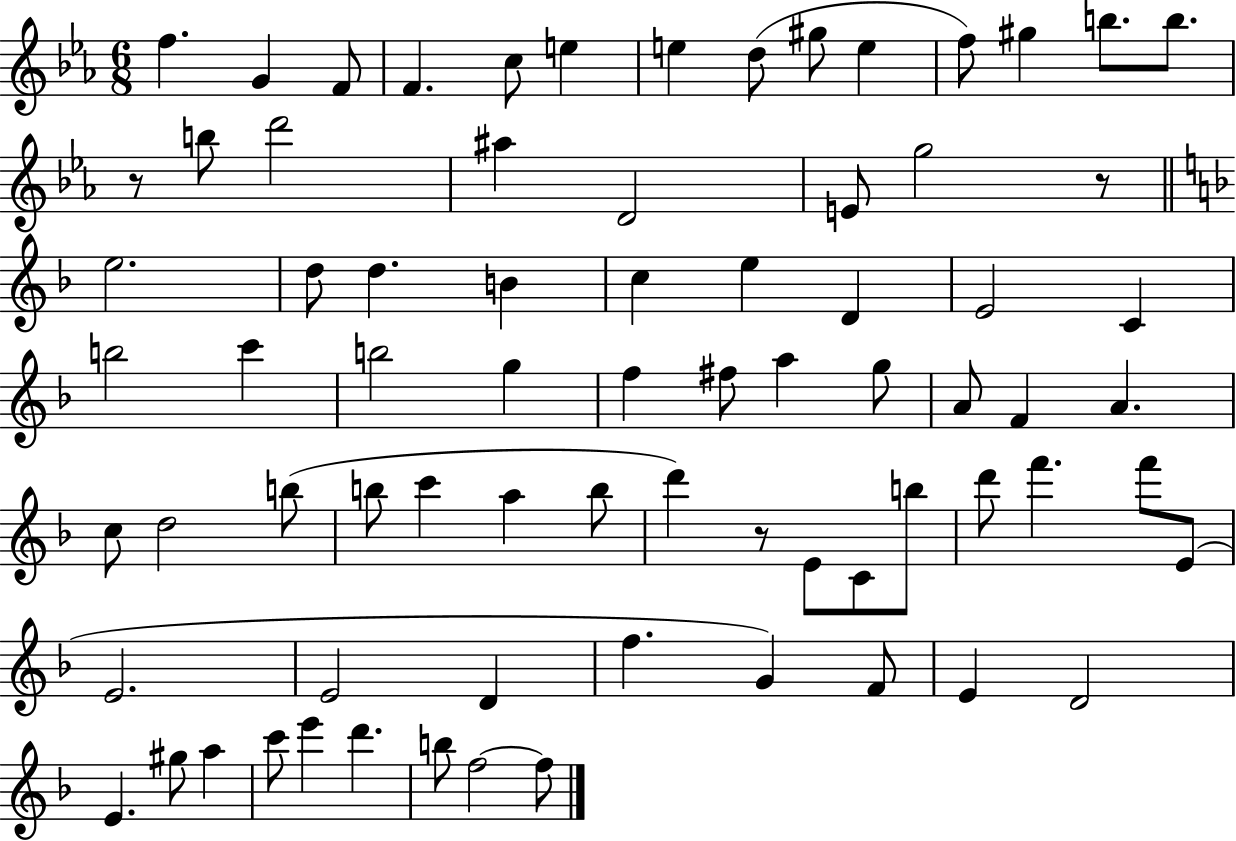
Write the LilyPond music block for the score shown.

{
  \clef treble
  \numericTimeSignature
  \time 6/8
  \key ees \major
  f''4. g'4 f'8 | f'4. c''8 e''4 | e''4 d''8( gis''8 e''4 | f''8) gis''4 b''8. b''8. | \break r8 b''8 d'''2 | ais''4 d'2 | e'8 g''2 r8 | \bar "||" \break \key f \major e''2. | d''8 d''4. b'4 | c''4 e''4 d'4 | e'2 c'4 | \break b''2 c'''4 | b''2 g''4 | f''4 fis''8 a''4 g''8 | a'8 f'4 a'4. | \break c''8 d''2 b''8( | b''8 c'''4 a''4 b''8 | d'''4) r8 e'8 c'8 b''8 | d'''8 f'''4. f'''8 e'8( | \break e'2. | e'2 d'4 | f''4. g'4) f'8 | e'4 d'2 | \break e'4. gis''8 a''4 | c'''8 e'''4 d'''4. | b''8 f''2~ f''8 | \bar "|."
}